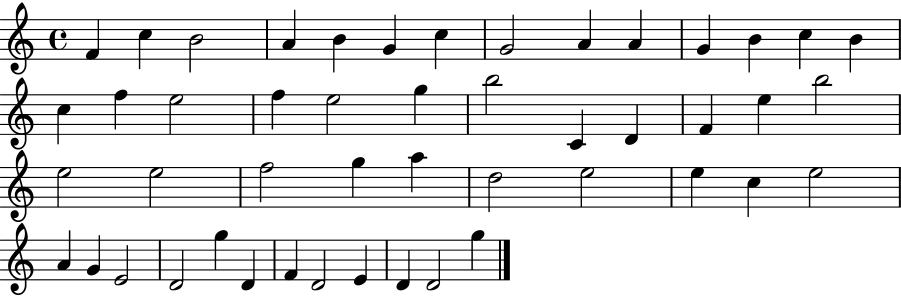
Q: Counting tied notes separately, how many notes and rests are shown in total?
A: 48